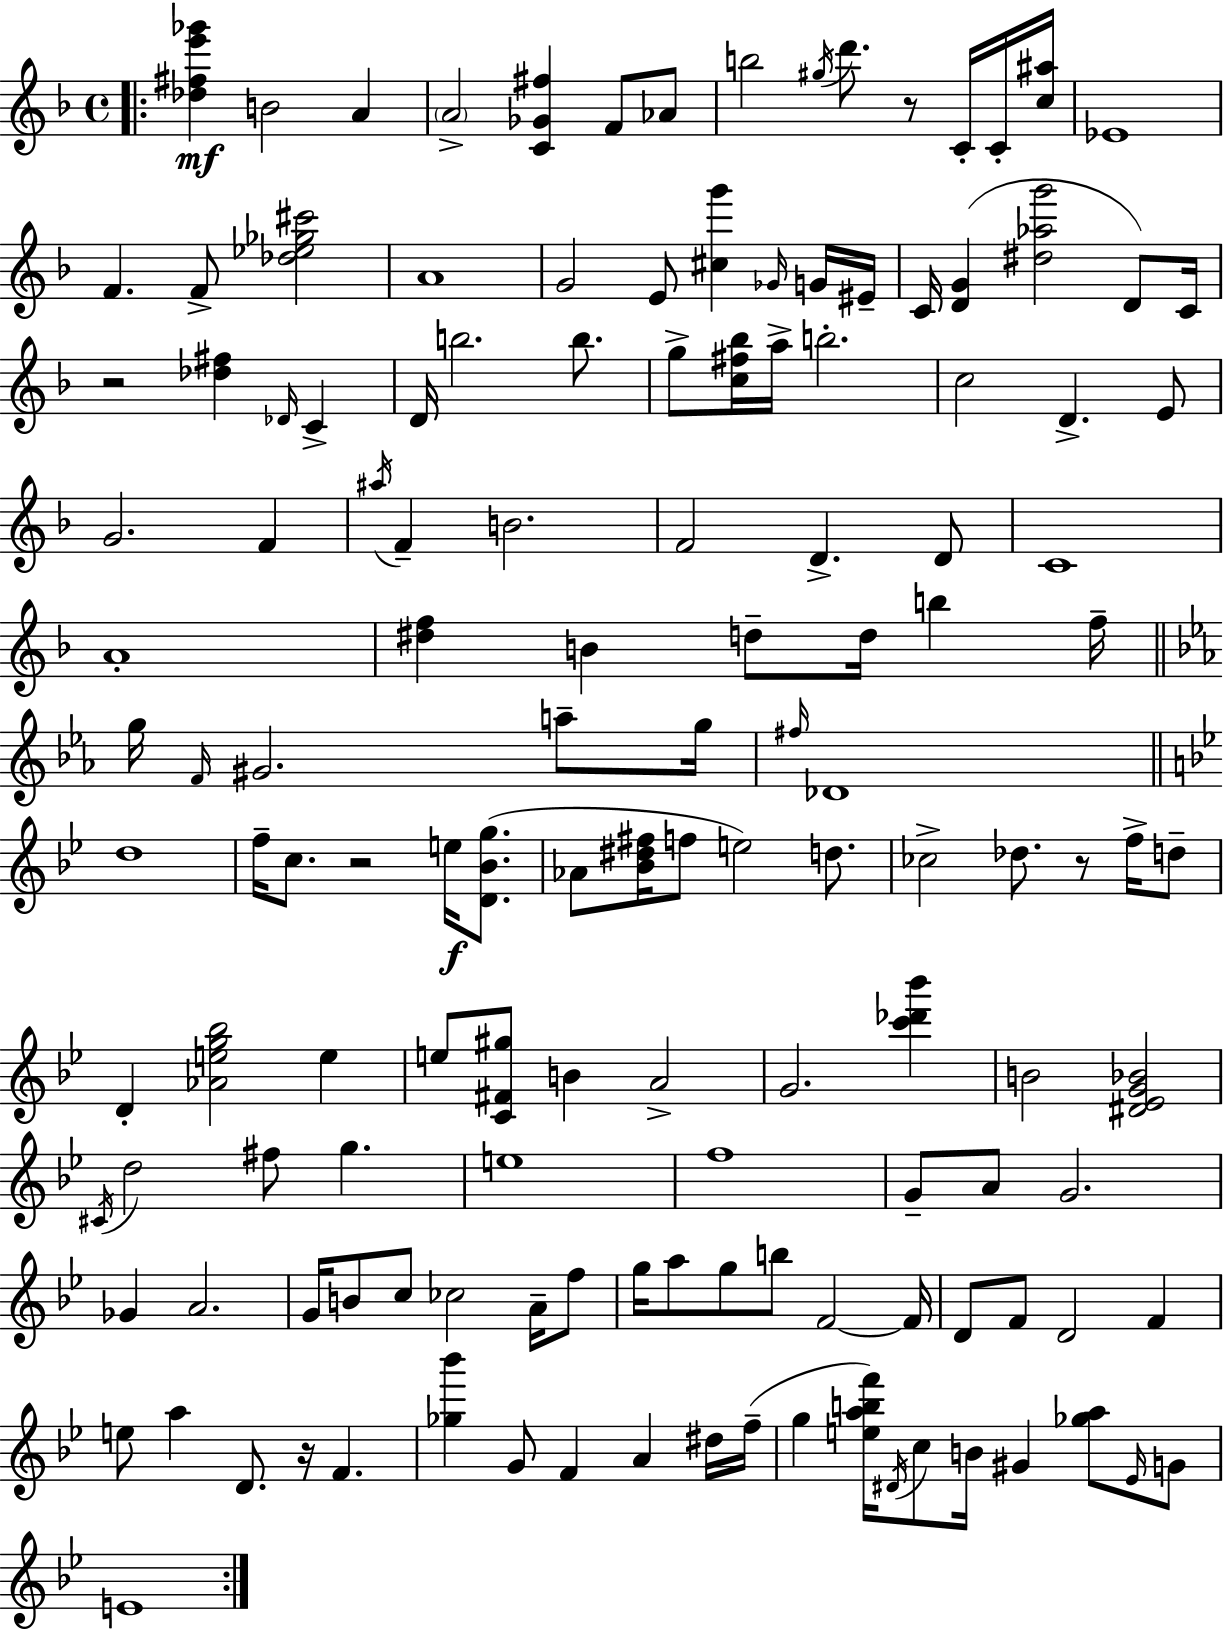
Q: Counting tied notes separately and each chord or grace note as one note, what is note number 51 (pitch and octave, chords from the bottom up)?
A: C4